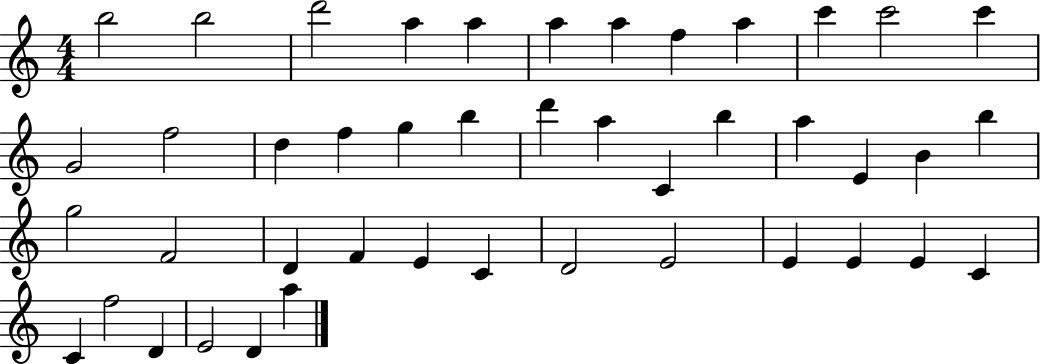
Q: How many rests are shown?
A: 0